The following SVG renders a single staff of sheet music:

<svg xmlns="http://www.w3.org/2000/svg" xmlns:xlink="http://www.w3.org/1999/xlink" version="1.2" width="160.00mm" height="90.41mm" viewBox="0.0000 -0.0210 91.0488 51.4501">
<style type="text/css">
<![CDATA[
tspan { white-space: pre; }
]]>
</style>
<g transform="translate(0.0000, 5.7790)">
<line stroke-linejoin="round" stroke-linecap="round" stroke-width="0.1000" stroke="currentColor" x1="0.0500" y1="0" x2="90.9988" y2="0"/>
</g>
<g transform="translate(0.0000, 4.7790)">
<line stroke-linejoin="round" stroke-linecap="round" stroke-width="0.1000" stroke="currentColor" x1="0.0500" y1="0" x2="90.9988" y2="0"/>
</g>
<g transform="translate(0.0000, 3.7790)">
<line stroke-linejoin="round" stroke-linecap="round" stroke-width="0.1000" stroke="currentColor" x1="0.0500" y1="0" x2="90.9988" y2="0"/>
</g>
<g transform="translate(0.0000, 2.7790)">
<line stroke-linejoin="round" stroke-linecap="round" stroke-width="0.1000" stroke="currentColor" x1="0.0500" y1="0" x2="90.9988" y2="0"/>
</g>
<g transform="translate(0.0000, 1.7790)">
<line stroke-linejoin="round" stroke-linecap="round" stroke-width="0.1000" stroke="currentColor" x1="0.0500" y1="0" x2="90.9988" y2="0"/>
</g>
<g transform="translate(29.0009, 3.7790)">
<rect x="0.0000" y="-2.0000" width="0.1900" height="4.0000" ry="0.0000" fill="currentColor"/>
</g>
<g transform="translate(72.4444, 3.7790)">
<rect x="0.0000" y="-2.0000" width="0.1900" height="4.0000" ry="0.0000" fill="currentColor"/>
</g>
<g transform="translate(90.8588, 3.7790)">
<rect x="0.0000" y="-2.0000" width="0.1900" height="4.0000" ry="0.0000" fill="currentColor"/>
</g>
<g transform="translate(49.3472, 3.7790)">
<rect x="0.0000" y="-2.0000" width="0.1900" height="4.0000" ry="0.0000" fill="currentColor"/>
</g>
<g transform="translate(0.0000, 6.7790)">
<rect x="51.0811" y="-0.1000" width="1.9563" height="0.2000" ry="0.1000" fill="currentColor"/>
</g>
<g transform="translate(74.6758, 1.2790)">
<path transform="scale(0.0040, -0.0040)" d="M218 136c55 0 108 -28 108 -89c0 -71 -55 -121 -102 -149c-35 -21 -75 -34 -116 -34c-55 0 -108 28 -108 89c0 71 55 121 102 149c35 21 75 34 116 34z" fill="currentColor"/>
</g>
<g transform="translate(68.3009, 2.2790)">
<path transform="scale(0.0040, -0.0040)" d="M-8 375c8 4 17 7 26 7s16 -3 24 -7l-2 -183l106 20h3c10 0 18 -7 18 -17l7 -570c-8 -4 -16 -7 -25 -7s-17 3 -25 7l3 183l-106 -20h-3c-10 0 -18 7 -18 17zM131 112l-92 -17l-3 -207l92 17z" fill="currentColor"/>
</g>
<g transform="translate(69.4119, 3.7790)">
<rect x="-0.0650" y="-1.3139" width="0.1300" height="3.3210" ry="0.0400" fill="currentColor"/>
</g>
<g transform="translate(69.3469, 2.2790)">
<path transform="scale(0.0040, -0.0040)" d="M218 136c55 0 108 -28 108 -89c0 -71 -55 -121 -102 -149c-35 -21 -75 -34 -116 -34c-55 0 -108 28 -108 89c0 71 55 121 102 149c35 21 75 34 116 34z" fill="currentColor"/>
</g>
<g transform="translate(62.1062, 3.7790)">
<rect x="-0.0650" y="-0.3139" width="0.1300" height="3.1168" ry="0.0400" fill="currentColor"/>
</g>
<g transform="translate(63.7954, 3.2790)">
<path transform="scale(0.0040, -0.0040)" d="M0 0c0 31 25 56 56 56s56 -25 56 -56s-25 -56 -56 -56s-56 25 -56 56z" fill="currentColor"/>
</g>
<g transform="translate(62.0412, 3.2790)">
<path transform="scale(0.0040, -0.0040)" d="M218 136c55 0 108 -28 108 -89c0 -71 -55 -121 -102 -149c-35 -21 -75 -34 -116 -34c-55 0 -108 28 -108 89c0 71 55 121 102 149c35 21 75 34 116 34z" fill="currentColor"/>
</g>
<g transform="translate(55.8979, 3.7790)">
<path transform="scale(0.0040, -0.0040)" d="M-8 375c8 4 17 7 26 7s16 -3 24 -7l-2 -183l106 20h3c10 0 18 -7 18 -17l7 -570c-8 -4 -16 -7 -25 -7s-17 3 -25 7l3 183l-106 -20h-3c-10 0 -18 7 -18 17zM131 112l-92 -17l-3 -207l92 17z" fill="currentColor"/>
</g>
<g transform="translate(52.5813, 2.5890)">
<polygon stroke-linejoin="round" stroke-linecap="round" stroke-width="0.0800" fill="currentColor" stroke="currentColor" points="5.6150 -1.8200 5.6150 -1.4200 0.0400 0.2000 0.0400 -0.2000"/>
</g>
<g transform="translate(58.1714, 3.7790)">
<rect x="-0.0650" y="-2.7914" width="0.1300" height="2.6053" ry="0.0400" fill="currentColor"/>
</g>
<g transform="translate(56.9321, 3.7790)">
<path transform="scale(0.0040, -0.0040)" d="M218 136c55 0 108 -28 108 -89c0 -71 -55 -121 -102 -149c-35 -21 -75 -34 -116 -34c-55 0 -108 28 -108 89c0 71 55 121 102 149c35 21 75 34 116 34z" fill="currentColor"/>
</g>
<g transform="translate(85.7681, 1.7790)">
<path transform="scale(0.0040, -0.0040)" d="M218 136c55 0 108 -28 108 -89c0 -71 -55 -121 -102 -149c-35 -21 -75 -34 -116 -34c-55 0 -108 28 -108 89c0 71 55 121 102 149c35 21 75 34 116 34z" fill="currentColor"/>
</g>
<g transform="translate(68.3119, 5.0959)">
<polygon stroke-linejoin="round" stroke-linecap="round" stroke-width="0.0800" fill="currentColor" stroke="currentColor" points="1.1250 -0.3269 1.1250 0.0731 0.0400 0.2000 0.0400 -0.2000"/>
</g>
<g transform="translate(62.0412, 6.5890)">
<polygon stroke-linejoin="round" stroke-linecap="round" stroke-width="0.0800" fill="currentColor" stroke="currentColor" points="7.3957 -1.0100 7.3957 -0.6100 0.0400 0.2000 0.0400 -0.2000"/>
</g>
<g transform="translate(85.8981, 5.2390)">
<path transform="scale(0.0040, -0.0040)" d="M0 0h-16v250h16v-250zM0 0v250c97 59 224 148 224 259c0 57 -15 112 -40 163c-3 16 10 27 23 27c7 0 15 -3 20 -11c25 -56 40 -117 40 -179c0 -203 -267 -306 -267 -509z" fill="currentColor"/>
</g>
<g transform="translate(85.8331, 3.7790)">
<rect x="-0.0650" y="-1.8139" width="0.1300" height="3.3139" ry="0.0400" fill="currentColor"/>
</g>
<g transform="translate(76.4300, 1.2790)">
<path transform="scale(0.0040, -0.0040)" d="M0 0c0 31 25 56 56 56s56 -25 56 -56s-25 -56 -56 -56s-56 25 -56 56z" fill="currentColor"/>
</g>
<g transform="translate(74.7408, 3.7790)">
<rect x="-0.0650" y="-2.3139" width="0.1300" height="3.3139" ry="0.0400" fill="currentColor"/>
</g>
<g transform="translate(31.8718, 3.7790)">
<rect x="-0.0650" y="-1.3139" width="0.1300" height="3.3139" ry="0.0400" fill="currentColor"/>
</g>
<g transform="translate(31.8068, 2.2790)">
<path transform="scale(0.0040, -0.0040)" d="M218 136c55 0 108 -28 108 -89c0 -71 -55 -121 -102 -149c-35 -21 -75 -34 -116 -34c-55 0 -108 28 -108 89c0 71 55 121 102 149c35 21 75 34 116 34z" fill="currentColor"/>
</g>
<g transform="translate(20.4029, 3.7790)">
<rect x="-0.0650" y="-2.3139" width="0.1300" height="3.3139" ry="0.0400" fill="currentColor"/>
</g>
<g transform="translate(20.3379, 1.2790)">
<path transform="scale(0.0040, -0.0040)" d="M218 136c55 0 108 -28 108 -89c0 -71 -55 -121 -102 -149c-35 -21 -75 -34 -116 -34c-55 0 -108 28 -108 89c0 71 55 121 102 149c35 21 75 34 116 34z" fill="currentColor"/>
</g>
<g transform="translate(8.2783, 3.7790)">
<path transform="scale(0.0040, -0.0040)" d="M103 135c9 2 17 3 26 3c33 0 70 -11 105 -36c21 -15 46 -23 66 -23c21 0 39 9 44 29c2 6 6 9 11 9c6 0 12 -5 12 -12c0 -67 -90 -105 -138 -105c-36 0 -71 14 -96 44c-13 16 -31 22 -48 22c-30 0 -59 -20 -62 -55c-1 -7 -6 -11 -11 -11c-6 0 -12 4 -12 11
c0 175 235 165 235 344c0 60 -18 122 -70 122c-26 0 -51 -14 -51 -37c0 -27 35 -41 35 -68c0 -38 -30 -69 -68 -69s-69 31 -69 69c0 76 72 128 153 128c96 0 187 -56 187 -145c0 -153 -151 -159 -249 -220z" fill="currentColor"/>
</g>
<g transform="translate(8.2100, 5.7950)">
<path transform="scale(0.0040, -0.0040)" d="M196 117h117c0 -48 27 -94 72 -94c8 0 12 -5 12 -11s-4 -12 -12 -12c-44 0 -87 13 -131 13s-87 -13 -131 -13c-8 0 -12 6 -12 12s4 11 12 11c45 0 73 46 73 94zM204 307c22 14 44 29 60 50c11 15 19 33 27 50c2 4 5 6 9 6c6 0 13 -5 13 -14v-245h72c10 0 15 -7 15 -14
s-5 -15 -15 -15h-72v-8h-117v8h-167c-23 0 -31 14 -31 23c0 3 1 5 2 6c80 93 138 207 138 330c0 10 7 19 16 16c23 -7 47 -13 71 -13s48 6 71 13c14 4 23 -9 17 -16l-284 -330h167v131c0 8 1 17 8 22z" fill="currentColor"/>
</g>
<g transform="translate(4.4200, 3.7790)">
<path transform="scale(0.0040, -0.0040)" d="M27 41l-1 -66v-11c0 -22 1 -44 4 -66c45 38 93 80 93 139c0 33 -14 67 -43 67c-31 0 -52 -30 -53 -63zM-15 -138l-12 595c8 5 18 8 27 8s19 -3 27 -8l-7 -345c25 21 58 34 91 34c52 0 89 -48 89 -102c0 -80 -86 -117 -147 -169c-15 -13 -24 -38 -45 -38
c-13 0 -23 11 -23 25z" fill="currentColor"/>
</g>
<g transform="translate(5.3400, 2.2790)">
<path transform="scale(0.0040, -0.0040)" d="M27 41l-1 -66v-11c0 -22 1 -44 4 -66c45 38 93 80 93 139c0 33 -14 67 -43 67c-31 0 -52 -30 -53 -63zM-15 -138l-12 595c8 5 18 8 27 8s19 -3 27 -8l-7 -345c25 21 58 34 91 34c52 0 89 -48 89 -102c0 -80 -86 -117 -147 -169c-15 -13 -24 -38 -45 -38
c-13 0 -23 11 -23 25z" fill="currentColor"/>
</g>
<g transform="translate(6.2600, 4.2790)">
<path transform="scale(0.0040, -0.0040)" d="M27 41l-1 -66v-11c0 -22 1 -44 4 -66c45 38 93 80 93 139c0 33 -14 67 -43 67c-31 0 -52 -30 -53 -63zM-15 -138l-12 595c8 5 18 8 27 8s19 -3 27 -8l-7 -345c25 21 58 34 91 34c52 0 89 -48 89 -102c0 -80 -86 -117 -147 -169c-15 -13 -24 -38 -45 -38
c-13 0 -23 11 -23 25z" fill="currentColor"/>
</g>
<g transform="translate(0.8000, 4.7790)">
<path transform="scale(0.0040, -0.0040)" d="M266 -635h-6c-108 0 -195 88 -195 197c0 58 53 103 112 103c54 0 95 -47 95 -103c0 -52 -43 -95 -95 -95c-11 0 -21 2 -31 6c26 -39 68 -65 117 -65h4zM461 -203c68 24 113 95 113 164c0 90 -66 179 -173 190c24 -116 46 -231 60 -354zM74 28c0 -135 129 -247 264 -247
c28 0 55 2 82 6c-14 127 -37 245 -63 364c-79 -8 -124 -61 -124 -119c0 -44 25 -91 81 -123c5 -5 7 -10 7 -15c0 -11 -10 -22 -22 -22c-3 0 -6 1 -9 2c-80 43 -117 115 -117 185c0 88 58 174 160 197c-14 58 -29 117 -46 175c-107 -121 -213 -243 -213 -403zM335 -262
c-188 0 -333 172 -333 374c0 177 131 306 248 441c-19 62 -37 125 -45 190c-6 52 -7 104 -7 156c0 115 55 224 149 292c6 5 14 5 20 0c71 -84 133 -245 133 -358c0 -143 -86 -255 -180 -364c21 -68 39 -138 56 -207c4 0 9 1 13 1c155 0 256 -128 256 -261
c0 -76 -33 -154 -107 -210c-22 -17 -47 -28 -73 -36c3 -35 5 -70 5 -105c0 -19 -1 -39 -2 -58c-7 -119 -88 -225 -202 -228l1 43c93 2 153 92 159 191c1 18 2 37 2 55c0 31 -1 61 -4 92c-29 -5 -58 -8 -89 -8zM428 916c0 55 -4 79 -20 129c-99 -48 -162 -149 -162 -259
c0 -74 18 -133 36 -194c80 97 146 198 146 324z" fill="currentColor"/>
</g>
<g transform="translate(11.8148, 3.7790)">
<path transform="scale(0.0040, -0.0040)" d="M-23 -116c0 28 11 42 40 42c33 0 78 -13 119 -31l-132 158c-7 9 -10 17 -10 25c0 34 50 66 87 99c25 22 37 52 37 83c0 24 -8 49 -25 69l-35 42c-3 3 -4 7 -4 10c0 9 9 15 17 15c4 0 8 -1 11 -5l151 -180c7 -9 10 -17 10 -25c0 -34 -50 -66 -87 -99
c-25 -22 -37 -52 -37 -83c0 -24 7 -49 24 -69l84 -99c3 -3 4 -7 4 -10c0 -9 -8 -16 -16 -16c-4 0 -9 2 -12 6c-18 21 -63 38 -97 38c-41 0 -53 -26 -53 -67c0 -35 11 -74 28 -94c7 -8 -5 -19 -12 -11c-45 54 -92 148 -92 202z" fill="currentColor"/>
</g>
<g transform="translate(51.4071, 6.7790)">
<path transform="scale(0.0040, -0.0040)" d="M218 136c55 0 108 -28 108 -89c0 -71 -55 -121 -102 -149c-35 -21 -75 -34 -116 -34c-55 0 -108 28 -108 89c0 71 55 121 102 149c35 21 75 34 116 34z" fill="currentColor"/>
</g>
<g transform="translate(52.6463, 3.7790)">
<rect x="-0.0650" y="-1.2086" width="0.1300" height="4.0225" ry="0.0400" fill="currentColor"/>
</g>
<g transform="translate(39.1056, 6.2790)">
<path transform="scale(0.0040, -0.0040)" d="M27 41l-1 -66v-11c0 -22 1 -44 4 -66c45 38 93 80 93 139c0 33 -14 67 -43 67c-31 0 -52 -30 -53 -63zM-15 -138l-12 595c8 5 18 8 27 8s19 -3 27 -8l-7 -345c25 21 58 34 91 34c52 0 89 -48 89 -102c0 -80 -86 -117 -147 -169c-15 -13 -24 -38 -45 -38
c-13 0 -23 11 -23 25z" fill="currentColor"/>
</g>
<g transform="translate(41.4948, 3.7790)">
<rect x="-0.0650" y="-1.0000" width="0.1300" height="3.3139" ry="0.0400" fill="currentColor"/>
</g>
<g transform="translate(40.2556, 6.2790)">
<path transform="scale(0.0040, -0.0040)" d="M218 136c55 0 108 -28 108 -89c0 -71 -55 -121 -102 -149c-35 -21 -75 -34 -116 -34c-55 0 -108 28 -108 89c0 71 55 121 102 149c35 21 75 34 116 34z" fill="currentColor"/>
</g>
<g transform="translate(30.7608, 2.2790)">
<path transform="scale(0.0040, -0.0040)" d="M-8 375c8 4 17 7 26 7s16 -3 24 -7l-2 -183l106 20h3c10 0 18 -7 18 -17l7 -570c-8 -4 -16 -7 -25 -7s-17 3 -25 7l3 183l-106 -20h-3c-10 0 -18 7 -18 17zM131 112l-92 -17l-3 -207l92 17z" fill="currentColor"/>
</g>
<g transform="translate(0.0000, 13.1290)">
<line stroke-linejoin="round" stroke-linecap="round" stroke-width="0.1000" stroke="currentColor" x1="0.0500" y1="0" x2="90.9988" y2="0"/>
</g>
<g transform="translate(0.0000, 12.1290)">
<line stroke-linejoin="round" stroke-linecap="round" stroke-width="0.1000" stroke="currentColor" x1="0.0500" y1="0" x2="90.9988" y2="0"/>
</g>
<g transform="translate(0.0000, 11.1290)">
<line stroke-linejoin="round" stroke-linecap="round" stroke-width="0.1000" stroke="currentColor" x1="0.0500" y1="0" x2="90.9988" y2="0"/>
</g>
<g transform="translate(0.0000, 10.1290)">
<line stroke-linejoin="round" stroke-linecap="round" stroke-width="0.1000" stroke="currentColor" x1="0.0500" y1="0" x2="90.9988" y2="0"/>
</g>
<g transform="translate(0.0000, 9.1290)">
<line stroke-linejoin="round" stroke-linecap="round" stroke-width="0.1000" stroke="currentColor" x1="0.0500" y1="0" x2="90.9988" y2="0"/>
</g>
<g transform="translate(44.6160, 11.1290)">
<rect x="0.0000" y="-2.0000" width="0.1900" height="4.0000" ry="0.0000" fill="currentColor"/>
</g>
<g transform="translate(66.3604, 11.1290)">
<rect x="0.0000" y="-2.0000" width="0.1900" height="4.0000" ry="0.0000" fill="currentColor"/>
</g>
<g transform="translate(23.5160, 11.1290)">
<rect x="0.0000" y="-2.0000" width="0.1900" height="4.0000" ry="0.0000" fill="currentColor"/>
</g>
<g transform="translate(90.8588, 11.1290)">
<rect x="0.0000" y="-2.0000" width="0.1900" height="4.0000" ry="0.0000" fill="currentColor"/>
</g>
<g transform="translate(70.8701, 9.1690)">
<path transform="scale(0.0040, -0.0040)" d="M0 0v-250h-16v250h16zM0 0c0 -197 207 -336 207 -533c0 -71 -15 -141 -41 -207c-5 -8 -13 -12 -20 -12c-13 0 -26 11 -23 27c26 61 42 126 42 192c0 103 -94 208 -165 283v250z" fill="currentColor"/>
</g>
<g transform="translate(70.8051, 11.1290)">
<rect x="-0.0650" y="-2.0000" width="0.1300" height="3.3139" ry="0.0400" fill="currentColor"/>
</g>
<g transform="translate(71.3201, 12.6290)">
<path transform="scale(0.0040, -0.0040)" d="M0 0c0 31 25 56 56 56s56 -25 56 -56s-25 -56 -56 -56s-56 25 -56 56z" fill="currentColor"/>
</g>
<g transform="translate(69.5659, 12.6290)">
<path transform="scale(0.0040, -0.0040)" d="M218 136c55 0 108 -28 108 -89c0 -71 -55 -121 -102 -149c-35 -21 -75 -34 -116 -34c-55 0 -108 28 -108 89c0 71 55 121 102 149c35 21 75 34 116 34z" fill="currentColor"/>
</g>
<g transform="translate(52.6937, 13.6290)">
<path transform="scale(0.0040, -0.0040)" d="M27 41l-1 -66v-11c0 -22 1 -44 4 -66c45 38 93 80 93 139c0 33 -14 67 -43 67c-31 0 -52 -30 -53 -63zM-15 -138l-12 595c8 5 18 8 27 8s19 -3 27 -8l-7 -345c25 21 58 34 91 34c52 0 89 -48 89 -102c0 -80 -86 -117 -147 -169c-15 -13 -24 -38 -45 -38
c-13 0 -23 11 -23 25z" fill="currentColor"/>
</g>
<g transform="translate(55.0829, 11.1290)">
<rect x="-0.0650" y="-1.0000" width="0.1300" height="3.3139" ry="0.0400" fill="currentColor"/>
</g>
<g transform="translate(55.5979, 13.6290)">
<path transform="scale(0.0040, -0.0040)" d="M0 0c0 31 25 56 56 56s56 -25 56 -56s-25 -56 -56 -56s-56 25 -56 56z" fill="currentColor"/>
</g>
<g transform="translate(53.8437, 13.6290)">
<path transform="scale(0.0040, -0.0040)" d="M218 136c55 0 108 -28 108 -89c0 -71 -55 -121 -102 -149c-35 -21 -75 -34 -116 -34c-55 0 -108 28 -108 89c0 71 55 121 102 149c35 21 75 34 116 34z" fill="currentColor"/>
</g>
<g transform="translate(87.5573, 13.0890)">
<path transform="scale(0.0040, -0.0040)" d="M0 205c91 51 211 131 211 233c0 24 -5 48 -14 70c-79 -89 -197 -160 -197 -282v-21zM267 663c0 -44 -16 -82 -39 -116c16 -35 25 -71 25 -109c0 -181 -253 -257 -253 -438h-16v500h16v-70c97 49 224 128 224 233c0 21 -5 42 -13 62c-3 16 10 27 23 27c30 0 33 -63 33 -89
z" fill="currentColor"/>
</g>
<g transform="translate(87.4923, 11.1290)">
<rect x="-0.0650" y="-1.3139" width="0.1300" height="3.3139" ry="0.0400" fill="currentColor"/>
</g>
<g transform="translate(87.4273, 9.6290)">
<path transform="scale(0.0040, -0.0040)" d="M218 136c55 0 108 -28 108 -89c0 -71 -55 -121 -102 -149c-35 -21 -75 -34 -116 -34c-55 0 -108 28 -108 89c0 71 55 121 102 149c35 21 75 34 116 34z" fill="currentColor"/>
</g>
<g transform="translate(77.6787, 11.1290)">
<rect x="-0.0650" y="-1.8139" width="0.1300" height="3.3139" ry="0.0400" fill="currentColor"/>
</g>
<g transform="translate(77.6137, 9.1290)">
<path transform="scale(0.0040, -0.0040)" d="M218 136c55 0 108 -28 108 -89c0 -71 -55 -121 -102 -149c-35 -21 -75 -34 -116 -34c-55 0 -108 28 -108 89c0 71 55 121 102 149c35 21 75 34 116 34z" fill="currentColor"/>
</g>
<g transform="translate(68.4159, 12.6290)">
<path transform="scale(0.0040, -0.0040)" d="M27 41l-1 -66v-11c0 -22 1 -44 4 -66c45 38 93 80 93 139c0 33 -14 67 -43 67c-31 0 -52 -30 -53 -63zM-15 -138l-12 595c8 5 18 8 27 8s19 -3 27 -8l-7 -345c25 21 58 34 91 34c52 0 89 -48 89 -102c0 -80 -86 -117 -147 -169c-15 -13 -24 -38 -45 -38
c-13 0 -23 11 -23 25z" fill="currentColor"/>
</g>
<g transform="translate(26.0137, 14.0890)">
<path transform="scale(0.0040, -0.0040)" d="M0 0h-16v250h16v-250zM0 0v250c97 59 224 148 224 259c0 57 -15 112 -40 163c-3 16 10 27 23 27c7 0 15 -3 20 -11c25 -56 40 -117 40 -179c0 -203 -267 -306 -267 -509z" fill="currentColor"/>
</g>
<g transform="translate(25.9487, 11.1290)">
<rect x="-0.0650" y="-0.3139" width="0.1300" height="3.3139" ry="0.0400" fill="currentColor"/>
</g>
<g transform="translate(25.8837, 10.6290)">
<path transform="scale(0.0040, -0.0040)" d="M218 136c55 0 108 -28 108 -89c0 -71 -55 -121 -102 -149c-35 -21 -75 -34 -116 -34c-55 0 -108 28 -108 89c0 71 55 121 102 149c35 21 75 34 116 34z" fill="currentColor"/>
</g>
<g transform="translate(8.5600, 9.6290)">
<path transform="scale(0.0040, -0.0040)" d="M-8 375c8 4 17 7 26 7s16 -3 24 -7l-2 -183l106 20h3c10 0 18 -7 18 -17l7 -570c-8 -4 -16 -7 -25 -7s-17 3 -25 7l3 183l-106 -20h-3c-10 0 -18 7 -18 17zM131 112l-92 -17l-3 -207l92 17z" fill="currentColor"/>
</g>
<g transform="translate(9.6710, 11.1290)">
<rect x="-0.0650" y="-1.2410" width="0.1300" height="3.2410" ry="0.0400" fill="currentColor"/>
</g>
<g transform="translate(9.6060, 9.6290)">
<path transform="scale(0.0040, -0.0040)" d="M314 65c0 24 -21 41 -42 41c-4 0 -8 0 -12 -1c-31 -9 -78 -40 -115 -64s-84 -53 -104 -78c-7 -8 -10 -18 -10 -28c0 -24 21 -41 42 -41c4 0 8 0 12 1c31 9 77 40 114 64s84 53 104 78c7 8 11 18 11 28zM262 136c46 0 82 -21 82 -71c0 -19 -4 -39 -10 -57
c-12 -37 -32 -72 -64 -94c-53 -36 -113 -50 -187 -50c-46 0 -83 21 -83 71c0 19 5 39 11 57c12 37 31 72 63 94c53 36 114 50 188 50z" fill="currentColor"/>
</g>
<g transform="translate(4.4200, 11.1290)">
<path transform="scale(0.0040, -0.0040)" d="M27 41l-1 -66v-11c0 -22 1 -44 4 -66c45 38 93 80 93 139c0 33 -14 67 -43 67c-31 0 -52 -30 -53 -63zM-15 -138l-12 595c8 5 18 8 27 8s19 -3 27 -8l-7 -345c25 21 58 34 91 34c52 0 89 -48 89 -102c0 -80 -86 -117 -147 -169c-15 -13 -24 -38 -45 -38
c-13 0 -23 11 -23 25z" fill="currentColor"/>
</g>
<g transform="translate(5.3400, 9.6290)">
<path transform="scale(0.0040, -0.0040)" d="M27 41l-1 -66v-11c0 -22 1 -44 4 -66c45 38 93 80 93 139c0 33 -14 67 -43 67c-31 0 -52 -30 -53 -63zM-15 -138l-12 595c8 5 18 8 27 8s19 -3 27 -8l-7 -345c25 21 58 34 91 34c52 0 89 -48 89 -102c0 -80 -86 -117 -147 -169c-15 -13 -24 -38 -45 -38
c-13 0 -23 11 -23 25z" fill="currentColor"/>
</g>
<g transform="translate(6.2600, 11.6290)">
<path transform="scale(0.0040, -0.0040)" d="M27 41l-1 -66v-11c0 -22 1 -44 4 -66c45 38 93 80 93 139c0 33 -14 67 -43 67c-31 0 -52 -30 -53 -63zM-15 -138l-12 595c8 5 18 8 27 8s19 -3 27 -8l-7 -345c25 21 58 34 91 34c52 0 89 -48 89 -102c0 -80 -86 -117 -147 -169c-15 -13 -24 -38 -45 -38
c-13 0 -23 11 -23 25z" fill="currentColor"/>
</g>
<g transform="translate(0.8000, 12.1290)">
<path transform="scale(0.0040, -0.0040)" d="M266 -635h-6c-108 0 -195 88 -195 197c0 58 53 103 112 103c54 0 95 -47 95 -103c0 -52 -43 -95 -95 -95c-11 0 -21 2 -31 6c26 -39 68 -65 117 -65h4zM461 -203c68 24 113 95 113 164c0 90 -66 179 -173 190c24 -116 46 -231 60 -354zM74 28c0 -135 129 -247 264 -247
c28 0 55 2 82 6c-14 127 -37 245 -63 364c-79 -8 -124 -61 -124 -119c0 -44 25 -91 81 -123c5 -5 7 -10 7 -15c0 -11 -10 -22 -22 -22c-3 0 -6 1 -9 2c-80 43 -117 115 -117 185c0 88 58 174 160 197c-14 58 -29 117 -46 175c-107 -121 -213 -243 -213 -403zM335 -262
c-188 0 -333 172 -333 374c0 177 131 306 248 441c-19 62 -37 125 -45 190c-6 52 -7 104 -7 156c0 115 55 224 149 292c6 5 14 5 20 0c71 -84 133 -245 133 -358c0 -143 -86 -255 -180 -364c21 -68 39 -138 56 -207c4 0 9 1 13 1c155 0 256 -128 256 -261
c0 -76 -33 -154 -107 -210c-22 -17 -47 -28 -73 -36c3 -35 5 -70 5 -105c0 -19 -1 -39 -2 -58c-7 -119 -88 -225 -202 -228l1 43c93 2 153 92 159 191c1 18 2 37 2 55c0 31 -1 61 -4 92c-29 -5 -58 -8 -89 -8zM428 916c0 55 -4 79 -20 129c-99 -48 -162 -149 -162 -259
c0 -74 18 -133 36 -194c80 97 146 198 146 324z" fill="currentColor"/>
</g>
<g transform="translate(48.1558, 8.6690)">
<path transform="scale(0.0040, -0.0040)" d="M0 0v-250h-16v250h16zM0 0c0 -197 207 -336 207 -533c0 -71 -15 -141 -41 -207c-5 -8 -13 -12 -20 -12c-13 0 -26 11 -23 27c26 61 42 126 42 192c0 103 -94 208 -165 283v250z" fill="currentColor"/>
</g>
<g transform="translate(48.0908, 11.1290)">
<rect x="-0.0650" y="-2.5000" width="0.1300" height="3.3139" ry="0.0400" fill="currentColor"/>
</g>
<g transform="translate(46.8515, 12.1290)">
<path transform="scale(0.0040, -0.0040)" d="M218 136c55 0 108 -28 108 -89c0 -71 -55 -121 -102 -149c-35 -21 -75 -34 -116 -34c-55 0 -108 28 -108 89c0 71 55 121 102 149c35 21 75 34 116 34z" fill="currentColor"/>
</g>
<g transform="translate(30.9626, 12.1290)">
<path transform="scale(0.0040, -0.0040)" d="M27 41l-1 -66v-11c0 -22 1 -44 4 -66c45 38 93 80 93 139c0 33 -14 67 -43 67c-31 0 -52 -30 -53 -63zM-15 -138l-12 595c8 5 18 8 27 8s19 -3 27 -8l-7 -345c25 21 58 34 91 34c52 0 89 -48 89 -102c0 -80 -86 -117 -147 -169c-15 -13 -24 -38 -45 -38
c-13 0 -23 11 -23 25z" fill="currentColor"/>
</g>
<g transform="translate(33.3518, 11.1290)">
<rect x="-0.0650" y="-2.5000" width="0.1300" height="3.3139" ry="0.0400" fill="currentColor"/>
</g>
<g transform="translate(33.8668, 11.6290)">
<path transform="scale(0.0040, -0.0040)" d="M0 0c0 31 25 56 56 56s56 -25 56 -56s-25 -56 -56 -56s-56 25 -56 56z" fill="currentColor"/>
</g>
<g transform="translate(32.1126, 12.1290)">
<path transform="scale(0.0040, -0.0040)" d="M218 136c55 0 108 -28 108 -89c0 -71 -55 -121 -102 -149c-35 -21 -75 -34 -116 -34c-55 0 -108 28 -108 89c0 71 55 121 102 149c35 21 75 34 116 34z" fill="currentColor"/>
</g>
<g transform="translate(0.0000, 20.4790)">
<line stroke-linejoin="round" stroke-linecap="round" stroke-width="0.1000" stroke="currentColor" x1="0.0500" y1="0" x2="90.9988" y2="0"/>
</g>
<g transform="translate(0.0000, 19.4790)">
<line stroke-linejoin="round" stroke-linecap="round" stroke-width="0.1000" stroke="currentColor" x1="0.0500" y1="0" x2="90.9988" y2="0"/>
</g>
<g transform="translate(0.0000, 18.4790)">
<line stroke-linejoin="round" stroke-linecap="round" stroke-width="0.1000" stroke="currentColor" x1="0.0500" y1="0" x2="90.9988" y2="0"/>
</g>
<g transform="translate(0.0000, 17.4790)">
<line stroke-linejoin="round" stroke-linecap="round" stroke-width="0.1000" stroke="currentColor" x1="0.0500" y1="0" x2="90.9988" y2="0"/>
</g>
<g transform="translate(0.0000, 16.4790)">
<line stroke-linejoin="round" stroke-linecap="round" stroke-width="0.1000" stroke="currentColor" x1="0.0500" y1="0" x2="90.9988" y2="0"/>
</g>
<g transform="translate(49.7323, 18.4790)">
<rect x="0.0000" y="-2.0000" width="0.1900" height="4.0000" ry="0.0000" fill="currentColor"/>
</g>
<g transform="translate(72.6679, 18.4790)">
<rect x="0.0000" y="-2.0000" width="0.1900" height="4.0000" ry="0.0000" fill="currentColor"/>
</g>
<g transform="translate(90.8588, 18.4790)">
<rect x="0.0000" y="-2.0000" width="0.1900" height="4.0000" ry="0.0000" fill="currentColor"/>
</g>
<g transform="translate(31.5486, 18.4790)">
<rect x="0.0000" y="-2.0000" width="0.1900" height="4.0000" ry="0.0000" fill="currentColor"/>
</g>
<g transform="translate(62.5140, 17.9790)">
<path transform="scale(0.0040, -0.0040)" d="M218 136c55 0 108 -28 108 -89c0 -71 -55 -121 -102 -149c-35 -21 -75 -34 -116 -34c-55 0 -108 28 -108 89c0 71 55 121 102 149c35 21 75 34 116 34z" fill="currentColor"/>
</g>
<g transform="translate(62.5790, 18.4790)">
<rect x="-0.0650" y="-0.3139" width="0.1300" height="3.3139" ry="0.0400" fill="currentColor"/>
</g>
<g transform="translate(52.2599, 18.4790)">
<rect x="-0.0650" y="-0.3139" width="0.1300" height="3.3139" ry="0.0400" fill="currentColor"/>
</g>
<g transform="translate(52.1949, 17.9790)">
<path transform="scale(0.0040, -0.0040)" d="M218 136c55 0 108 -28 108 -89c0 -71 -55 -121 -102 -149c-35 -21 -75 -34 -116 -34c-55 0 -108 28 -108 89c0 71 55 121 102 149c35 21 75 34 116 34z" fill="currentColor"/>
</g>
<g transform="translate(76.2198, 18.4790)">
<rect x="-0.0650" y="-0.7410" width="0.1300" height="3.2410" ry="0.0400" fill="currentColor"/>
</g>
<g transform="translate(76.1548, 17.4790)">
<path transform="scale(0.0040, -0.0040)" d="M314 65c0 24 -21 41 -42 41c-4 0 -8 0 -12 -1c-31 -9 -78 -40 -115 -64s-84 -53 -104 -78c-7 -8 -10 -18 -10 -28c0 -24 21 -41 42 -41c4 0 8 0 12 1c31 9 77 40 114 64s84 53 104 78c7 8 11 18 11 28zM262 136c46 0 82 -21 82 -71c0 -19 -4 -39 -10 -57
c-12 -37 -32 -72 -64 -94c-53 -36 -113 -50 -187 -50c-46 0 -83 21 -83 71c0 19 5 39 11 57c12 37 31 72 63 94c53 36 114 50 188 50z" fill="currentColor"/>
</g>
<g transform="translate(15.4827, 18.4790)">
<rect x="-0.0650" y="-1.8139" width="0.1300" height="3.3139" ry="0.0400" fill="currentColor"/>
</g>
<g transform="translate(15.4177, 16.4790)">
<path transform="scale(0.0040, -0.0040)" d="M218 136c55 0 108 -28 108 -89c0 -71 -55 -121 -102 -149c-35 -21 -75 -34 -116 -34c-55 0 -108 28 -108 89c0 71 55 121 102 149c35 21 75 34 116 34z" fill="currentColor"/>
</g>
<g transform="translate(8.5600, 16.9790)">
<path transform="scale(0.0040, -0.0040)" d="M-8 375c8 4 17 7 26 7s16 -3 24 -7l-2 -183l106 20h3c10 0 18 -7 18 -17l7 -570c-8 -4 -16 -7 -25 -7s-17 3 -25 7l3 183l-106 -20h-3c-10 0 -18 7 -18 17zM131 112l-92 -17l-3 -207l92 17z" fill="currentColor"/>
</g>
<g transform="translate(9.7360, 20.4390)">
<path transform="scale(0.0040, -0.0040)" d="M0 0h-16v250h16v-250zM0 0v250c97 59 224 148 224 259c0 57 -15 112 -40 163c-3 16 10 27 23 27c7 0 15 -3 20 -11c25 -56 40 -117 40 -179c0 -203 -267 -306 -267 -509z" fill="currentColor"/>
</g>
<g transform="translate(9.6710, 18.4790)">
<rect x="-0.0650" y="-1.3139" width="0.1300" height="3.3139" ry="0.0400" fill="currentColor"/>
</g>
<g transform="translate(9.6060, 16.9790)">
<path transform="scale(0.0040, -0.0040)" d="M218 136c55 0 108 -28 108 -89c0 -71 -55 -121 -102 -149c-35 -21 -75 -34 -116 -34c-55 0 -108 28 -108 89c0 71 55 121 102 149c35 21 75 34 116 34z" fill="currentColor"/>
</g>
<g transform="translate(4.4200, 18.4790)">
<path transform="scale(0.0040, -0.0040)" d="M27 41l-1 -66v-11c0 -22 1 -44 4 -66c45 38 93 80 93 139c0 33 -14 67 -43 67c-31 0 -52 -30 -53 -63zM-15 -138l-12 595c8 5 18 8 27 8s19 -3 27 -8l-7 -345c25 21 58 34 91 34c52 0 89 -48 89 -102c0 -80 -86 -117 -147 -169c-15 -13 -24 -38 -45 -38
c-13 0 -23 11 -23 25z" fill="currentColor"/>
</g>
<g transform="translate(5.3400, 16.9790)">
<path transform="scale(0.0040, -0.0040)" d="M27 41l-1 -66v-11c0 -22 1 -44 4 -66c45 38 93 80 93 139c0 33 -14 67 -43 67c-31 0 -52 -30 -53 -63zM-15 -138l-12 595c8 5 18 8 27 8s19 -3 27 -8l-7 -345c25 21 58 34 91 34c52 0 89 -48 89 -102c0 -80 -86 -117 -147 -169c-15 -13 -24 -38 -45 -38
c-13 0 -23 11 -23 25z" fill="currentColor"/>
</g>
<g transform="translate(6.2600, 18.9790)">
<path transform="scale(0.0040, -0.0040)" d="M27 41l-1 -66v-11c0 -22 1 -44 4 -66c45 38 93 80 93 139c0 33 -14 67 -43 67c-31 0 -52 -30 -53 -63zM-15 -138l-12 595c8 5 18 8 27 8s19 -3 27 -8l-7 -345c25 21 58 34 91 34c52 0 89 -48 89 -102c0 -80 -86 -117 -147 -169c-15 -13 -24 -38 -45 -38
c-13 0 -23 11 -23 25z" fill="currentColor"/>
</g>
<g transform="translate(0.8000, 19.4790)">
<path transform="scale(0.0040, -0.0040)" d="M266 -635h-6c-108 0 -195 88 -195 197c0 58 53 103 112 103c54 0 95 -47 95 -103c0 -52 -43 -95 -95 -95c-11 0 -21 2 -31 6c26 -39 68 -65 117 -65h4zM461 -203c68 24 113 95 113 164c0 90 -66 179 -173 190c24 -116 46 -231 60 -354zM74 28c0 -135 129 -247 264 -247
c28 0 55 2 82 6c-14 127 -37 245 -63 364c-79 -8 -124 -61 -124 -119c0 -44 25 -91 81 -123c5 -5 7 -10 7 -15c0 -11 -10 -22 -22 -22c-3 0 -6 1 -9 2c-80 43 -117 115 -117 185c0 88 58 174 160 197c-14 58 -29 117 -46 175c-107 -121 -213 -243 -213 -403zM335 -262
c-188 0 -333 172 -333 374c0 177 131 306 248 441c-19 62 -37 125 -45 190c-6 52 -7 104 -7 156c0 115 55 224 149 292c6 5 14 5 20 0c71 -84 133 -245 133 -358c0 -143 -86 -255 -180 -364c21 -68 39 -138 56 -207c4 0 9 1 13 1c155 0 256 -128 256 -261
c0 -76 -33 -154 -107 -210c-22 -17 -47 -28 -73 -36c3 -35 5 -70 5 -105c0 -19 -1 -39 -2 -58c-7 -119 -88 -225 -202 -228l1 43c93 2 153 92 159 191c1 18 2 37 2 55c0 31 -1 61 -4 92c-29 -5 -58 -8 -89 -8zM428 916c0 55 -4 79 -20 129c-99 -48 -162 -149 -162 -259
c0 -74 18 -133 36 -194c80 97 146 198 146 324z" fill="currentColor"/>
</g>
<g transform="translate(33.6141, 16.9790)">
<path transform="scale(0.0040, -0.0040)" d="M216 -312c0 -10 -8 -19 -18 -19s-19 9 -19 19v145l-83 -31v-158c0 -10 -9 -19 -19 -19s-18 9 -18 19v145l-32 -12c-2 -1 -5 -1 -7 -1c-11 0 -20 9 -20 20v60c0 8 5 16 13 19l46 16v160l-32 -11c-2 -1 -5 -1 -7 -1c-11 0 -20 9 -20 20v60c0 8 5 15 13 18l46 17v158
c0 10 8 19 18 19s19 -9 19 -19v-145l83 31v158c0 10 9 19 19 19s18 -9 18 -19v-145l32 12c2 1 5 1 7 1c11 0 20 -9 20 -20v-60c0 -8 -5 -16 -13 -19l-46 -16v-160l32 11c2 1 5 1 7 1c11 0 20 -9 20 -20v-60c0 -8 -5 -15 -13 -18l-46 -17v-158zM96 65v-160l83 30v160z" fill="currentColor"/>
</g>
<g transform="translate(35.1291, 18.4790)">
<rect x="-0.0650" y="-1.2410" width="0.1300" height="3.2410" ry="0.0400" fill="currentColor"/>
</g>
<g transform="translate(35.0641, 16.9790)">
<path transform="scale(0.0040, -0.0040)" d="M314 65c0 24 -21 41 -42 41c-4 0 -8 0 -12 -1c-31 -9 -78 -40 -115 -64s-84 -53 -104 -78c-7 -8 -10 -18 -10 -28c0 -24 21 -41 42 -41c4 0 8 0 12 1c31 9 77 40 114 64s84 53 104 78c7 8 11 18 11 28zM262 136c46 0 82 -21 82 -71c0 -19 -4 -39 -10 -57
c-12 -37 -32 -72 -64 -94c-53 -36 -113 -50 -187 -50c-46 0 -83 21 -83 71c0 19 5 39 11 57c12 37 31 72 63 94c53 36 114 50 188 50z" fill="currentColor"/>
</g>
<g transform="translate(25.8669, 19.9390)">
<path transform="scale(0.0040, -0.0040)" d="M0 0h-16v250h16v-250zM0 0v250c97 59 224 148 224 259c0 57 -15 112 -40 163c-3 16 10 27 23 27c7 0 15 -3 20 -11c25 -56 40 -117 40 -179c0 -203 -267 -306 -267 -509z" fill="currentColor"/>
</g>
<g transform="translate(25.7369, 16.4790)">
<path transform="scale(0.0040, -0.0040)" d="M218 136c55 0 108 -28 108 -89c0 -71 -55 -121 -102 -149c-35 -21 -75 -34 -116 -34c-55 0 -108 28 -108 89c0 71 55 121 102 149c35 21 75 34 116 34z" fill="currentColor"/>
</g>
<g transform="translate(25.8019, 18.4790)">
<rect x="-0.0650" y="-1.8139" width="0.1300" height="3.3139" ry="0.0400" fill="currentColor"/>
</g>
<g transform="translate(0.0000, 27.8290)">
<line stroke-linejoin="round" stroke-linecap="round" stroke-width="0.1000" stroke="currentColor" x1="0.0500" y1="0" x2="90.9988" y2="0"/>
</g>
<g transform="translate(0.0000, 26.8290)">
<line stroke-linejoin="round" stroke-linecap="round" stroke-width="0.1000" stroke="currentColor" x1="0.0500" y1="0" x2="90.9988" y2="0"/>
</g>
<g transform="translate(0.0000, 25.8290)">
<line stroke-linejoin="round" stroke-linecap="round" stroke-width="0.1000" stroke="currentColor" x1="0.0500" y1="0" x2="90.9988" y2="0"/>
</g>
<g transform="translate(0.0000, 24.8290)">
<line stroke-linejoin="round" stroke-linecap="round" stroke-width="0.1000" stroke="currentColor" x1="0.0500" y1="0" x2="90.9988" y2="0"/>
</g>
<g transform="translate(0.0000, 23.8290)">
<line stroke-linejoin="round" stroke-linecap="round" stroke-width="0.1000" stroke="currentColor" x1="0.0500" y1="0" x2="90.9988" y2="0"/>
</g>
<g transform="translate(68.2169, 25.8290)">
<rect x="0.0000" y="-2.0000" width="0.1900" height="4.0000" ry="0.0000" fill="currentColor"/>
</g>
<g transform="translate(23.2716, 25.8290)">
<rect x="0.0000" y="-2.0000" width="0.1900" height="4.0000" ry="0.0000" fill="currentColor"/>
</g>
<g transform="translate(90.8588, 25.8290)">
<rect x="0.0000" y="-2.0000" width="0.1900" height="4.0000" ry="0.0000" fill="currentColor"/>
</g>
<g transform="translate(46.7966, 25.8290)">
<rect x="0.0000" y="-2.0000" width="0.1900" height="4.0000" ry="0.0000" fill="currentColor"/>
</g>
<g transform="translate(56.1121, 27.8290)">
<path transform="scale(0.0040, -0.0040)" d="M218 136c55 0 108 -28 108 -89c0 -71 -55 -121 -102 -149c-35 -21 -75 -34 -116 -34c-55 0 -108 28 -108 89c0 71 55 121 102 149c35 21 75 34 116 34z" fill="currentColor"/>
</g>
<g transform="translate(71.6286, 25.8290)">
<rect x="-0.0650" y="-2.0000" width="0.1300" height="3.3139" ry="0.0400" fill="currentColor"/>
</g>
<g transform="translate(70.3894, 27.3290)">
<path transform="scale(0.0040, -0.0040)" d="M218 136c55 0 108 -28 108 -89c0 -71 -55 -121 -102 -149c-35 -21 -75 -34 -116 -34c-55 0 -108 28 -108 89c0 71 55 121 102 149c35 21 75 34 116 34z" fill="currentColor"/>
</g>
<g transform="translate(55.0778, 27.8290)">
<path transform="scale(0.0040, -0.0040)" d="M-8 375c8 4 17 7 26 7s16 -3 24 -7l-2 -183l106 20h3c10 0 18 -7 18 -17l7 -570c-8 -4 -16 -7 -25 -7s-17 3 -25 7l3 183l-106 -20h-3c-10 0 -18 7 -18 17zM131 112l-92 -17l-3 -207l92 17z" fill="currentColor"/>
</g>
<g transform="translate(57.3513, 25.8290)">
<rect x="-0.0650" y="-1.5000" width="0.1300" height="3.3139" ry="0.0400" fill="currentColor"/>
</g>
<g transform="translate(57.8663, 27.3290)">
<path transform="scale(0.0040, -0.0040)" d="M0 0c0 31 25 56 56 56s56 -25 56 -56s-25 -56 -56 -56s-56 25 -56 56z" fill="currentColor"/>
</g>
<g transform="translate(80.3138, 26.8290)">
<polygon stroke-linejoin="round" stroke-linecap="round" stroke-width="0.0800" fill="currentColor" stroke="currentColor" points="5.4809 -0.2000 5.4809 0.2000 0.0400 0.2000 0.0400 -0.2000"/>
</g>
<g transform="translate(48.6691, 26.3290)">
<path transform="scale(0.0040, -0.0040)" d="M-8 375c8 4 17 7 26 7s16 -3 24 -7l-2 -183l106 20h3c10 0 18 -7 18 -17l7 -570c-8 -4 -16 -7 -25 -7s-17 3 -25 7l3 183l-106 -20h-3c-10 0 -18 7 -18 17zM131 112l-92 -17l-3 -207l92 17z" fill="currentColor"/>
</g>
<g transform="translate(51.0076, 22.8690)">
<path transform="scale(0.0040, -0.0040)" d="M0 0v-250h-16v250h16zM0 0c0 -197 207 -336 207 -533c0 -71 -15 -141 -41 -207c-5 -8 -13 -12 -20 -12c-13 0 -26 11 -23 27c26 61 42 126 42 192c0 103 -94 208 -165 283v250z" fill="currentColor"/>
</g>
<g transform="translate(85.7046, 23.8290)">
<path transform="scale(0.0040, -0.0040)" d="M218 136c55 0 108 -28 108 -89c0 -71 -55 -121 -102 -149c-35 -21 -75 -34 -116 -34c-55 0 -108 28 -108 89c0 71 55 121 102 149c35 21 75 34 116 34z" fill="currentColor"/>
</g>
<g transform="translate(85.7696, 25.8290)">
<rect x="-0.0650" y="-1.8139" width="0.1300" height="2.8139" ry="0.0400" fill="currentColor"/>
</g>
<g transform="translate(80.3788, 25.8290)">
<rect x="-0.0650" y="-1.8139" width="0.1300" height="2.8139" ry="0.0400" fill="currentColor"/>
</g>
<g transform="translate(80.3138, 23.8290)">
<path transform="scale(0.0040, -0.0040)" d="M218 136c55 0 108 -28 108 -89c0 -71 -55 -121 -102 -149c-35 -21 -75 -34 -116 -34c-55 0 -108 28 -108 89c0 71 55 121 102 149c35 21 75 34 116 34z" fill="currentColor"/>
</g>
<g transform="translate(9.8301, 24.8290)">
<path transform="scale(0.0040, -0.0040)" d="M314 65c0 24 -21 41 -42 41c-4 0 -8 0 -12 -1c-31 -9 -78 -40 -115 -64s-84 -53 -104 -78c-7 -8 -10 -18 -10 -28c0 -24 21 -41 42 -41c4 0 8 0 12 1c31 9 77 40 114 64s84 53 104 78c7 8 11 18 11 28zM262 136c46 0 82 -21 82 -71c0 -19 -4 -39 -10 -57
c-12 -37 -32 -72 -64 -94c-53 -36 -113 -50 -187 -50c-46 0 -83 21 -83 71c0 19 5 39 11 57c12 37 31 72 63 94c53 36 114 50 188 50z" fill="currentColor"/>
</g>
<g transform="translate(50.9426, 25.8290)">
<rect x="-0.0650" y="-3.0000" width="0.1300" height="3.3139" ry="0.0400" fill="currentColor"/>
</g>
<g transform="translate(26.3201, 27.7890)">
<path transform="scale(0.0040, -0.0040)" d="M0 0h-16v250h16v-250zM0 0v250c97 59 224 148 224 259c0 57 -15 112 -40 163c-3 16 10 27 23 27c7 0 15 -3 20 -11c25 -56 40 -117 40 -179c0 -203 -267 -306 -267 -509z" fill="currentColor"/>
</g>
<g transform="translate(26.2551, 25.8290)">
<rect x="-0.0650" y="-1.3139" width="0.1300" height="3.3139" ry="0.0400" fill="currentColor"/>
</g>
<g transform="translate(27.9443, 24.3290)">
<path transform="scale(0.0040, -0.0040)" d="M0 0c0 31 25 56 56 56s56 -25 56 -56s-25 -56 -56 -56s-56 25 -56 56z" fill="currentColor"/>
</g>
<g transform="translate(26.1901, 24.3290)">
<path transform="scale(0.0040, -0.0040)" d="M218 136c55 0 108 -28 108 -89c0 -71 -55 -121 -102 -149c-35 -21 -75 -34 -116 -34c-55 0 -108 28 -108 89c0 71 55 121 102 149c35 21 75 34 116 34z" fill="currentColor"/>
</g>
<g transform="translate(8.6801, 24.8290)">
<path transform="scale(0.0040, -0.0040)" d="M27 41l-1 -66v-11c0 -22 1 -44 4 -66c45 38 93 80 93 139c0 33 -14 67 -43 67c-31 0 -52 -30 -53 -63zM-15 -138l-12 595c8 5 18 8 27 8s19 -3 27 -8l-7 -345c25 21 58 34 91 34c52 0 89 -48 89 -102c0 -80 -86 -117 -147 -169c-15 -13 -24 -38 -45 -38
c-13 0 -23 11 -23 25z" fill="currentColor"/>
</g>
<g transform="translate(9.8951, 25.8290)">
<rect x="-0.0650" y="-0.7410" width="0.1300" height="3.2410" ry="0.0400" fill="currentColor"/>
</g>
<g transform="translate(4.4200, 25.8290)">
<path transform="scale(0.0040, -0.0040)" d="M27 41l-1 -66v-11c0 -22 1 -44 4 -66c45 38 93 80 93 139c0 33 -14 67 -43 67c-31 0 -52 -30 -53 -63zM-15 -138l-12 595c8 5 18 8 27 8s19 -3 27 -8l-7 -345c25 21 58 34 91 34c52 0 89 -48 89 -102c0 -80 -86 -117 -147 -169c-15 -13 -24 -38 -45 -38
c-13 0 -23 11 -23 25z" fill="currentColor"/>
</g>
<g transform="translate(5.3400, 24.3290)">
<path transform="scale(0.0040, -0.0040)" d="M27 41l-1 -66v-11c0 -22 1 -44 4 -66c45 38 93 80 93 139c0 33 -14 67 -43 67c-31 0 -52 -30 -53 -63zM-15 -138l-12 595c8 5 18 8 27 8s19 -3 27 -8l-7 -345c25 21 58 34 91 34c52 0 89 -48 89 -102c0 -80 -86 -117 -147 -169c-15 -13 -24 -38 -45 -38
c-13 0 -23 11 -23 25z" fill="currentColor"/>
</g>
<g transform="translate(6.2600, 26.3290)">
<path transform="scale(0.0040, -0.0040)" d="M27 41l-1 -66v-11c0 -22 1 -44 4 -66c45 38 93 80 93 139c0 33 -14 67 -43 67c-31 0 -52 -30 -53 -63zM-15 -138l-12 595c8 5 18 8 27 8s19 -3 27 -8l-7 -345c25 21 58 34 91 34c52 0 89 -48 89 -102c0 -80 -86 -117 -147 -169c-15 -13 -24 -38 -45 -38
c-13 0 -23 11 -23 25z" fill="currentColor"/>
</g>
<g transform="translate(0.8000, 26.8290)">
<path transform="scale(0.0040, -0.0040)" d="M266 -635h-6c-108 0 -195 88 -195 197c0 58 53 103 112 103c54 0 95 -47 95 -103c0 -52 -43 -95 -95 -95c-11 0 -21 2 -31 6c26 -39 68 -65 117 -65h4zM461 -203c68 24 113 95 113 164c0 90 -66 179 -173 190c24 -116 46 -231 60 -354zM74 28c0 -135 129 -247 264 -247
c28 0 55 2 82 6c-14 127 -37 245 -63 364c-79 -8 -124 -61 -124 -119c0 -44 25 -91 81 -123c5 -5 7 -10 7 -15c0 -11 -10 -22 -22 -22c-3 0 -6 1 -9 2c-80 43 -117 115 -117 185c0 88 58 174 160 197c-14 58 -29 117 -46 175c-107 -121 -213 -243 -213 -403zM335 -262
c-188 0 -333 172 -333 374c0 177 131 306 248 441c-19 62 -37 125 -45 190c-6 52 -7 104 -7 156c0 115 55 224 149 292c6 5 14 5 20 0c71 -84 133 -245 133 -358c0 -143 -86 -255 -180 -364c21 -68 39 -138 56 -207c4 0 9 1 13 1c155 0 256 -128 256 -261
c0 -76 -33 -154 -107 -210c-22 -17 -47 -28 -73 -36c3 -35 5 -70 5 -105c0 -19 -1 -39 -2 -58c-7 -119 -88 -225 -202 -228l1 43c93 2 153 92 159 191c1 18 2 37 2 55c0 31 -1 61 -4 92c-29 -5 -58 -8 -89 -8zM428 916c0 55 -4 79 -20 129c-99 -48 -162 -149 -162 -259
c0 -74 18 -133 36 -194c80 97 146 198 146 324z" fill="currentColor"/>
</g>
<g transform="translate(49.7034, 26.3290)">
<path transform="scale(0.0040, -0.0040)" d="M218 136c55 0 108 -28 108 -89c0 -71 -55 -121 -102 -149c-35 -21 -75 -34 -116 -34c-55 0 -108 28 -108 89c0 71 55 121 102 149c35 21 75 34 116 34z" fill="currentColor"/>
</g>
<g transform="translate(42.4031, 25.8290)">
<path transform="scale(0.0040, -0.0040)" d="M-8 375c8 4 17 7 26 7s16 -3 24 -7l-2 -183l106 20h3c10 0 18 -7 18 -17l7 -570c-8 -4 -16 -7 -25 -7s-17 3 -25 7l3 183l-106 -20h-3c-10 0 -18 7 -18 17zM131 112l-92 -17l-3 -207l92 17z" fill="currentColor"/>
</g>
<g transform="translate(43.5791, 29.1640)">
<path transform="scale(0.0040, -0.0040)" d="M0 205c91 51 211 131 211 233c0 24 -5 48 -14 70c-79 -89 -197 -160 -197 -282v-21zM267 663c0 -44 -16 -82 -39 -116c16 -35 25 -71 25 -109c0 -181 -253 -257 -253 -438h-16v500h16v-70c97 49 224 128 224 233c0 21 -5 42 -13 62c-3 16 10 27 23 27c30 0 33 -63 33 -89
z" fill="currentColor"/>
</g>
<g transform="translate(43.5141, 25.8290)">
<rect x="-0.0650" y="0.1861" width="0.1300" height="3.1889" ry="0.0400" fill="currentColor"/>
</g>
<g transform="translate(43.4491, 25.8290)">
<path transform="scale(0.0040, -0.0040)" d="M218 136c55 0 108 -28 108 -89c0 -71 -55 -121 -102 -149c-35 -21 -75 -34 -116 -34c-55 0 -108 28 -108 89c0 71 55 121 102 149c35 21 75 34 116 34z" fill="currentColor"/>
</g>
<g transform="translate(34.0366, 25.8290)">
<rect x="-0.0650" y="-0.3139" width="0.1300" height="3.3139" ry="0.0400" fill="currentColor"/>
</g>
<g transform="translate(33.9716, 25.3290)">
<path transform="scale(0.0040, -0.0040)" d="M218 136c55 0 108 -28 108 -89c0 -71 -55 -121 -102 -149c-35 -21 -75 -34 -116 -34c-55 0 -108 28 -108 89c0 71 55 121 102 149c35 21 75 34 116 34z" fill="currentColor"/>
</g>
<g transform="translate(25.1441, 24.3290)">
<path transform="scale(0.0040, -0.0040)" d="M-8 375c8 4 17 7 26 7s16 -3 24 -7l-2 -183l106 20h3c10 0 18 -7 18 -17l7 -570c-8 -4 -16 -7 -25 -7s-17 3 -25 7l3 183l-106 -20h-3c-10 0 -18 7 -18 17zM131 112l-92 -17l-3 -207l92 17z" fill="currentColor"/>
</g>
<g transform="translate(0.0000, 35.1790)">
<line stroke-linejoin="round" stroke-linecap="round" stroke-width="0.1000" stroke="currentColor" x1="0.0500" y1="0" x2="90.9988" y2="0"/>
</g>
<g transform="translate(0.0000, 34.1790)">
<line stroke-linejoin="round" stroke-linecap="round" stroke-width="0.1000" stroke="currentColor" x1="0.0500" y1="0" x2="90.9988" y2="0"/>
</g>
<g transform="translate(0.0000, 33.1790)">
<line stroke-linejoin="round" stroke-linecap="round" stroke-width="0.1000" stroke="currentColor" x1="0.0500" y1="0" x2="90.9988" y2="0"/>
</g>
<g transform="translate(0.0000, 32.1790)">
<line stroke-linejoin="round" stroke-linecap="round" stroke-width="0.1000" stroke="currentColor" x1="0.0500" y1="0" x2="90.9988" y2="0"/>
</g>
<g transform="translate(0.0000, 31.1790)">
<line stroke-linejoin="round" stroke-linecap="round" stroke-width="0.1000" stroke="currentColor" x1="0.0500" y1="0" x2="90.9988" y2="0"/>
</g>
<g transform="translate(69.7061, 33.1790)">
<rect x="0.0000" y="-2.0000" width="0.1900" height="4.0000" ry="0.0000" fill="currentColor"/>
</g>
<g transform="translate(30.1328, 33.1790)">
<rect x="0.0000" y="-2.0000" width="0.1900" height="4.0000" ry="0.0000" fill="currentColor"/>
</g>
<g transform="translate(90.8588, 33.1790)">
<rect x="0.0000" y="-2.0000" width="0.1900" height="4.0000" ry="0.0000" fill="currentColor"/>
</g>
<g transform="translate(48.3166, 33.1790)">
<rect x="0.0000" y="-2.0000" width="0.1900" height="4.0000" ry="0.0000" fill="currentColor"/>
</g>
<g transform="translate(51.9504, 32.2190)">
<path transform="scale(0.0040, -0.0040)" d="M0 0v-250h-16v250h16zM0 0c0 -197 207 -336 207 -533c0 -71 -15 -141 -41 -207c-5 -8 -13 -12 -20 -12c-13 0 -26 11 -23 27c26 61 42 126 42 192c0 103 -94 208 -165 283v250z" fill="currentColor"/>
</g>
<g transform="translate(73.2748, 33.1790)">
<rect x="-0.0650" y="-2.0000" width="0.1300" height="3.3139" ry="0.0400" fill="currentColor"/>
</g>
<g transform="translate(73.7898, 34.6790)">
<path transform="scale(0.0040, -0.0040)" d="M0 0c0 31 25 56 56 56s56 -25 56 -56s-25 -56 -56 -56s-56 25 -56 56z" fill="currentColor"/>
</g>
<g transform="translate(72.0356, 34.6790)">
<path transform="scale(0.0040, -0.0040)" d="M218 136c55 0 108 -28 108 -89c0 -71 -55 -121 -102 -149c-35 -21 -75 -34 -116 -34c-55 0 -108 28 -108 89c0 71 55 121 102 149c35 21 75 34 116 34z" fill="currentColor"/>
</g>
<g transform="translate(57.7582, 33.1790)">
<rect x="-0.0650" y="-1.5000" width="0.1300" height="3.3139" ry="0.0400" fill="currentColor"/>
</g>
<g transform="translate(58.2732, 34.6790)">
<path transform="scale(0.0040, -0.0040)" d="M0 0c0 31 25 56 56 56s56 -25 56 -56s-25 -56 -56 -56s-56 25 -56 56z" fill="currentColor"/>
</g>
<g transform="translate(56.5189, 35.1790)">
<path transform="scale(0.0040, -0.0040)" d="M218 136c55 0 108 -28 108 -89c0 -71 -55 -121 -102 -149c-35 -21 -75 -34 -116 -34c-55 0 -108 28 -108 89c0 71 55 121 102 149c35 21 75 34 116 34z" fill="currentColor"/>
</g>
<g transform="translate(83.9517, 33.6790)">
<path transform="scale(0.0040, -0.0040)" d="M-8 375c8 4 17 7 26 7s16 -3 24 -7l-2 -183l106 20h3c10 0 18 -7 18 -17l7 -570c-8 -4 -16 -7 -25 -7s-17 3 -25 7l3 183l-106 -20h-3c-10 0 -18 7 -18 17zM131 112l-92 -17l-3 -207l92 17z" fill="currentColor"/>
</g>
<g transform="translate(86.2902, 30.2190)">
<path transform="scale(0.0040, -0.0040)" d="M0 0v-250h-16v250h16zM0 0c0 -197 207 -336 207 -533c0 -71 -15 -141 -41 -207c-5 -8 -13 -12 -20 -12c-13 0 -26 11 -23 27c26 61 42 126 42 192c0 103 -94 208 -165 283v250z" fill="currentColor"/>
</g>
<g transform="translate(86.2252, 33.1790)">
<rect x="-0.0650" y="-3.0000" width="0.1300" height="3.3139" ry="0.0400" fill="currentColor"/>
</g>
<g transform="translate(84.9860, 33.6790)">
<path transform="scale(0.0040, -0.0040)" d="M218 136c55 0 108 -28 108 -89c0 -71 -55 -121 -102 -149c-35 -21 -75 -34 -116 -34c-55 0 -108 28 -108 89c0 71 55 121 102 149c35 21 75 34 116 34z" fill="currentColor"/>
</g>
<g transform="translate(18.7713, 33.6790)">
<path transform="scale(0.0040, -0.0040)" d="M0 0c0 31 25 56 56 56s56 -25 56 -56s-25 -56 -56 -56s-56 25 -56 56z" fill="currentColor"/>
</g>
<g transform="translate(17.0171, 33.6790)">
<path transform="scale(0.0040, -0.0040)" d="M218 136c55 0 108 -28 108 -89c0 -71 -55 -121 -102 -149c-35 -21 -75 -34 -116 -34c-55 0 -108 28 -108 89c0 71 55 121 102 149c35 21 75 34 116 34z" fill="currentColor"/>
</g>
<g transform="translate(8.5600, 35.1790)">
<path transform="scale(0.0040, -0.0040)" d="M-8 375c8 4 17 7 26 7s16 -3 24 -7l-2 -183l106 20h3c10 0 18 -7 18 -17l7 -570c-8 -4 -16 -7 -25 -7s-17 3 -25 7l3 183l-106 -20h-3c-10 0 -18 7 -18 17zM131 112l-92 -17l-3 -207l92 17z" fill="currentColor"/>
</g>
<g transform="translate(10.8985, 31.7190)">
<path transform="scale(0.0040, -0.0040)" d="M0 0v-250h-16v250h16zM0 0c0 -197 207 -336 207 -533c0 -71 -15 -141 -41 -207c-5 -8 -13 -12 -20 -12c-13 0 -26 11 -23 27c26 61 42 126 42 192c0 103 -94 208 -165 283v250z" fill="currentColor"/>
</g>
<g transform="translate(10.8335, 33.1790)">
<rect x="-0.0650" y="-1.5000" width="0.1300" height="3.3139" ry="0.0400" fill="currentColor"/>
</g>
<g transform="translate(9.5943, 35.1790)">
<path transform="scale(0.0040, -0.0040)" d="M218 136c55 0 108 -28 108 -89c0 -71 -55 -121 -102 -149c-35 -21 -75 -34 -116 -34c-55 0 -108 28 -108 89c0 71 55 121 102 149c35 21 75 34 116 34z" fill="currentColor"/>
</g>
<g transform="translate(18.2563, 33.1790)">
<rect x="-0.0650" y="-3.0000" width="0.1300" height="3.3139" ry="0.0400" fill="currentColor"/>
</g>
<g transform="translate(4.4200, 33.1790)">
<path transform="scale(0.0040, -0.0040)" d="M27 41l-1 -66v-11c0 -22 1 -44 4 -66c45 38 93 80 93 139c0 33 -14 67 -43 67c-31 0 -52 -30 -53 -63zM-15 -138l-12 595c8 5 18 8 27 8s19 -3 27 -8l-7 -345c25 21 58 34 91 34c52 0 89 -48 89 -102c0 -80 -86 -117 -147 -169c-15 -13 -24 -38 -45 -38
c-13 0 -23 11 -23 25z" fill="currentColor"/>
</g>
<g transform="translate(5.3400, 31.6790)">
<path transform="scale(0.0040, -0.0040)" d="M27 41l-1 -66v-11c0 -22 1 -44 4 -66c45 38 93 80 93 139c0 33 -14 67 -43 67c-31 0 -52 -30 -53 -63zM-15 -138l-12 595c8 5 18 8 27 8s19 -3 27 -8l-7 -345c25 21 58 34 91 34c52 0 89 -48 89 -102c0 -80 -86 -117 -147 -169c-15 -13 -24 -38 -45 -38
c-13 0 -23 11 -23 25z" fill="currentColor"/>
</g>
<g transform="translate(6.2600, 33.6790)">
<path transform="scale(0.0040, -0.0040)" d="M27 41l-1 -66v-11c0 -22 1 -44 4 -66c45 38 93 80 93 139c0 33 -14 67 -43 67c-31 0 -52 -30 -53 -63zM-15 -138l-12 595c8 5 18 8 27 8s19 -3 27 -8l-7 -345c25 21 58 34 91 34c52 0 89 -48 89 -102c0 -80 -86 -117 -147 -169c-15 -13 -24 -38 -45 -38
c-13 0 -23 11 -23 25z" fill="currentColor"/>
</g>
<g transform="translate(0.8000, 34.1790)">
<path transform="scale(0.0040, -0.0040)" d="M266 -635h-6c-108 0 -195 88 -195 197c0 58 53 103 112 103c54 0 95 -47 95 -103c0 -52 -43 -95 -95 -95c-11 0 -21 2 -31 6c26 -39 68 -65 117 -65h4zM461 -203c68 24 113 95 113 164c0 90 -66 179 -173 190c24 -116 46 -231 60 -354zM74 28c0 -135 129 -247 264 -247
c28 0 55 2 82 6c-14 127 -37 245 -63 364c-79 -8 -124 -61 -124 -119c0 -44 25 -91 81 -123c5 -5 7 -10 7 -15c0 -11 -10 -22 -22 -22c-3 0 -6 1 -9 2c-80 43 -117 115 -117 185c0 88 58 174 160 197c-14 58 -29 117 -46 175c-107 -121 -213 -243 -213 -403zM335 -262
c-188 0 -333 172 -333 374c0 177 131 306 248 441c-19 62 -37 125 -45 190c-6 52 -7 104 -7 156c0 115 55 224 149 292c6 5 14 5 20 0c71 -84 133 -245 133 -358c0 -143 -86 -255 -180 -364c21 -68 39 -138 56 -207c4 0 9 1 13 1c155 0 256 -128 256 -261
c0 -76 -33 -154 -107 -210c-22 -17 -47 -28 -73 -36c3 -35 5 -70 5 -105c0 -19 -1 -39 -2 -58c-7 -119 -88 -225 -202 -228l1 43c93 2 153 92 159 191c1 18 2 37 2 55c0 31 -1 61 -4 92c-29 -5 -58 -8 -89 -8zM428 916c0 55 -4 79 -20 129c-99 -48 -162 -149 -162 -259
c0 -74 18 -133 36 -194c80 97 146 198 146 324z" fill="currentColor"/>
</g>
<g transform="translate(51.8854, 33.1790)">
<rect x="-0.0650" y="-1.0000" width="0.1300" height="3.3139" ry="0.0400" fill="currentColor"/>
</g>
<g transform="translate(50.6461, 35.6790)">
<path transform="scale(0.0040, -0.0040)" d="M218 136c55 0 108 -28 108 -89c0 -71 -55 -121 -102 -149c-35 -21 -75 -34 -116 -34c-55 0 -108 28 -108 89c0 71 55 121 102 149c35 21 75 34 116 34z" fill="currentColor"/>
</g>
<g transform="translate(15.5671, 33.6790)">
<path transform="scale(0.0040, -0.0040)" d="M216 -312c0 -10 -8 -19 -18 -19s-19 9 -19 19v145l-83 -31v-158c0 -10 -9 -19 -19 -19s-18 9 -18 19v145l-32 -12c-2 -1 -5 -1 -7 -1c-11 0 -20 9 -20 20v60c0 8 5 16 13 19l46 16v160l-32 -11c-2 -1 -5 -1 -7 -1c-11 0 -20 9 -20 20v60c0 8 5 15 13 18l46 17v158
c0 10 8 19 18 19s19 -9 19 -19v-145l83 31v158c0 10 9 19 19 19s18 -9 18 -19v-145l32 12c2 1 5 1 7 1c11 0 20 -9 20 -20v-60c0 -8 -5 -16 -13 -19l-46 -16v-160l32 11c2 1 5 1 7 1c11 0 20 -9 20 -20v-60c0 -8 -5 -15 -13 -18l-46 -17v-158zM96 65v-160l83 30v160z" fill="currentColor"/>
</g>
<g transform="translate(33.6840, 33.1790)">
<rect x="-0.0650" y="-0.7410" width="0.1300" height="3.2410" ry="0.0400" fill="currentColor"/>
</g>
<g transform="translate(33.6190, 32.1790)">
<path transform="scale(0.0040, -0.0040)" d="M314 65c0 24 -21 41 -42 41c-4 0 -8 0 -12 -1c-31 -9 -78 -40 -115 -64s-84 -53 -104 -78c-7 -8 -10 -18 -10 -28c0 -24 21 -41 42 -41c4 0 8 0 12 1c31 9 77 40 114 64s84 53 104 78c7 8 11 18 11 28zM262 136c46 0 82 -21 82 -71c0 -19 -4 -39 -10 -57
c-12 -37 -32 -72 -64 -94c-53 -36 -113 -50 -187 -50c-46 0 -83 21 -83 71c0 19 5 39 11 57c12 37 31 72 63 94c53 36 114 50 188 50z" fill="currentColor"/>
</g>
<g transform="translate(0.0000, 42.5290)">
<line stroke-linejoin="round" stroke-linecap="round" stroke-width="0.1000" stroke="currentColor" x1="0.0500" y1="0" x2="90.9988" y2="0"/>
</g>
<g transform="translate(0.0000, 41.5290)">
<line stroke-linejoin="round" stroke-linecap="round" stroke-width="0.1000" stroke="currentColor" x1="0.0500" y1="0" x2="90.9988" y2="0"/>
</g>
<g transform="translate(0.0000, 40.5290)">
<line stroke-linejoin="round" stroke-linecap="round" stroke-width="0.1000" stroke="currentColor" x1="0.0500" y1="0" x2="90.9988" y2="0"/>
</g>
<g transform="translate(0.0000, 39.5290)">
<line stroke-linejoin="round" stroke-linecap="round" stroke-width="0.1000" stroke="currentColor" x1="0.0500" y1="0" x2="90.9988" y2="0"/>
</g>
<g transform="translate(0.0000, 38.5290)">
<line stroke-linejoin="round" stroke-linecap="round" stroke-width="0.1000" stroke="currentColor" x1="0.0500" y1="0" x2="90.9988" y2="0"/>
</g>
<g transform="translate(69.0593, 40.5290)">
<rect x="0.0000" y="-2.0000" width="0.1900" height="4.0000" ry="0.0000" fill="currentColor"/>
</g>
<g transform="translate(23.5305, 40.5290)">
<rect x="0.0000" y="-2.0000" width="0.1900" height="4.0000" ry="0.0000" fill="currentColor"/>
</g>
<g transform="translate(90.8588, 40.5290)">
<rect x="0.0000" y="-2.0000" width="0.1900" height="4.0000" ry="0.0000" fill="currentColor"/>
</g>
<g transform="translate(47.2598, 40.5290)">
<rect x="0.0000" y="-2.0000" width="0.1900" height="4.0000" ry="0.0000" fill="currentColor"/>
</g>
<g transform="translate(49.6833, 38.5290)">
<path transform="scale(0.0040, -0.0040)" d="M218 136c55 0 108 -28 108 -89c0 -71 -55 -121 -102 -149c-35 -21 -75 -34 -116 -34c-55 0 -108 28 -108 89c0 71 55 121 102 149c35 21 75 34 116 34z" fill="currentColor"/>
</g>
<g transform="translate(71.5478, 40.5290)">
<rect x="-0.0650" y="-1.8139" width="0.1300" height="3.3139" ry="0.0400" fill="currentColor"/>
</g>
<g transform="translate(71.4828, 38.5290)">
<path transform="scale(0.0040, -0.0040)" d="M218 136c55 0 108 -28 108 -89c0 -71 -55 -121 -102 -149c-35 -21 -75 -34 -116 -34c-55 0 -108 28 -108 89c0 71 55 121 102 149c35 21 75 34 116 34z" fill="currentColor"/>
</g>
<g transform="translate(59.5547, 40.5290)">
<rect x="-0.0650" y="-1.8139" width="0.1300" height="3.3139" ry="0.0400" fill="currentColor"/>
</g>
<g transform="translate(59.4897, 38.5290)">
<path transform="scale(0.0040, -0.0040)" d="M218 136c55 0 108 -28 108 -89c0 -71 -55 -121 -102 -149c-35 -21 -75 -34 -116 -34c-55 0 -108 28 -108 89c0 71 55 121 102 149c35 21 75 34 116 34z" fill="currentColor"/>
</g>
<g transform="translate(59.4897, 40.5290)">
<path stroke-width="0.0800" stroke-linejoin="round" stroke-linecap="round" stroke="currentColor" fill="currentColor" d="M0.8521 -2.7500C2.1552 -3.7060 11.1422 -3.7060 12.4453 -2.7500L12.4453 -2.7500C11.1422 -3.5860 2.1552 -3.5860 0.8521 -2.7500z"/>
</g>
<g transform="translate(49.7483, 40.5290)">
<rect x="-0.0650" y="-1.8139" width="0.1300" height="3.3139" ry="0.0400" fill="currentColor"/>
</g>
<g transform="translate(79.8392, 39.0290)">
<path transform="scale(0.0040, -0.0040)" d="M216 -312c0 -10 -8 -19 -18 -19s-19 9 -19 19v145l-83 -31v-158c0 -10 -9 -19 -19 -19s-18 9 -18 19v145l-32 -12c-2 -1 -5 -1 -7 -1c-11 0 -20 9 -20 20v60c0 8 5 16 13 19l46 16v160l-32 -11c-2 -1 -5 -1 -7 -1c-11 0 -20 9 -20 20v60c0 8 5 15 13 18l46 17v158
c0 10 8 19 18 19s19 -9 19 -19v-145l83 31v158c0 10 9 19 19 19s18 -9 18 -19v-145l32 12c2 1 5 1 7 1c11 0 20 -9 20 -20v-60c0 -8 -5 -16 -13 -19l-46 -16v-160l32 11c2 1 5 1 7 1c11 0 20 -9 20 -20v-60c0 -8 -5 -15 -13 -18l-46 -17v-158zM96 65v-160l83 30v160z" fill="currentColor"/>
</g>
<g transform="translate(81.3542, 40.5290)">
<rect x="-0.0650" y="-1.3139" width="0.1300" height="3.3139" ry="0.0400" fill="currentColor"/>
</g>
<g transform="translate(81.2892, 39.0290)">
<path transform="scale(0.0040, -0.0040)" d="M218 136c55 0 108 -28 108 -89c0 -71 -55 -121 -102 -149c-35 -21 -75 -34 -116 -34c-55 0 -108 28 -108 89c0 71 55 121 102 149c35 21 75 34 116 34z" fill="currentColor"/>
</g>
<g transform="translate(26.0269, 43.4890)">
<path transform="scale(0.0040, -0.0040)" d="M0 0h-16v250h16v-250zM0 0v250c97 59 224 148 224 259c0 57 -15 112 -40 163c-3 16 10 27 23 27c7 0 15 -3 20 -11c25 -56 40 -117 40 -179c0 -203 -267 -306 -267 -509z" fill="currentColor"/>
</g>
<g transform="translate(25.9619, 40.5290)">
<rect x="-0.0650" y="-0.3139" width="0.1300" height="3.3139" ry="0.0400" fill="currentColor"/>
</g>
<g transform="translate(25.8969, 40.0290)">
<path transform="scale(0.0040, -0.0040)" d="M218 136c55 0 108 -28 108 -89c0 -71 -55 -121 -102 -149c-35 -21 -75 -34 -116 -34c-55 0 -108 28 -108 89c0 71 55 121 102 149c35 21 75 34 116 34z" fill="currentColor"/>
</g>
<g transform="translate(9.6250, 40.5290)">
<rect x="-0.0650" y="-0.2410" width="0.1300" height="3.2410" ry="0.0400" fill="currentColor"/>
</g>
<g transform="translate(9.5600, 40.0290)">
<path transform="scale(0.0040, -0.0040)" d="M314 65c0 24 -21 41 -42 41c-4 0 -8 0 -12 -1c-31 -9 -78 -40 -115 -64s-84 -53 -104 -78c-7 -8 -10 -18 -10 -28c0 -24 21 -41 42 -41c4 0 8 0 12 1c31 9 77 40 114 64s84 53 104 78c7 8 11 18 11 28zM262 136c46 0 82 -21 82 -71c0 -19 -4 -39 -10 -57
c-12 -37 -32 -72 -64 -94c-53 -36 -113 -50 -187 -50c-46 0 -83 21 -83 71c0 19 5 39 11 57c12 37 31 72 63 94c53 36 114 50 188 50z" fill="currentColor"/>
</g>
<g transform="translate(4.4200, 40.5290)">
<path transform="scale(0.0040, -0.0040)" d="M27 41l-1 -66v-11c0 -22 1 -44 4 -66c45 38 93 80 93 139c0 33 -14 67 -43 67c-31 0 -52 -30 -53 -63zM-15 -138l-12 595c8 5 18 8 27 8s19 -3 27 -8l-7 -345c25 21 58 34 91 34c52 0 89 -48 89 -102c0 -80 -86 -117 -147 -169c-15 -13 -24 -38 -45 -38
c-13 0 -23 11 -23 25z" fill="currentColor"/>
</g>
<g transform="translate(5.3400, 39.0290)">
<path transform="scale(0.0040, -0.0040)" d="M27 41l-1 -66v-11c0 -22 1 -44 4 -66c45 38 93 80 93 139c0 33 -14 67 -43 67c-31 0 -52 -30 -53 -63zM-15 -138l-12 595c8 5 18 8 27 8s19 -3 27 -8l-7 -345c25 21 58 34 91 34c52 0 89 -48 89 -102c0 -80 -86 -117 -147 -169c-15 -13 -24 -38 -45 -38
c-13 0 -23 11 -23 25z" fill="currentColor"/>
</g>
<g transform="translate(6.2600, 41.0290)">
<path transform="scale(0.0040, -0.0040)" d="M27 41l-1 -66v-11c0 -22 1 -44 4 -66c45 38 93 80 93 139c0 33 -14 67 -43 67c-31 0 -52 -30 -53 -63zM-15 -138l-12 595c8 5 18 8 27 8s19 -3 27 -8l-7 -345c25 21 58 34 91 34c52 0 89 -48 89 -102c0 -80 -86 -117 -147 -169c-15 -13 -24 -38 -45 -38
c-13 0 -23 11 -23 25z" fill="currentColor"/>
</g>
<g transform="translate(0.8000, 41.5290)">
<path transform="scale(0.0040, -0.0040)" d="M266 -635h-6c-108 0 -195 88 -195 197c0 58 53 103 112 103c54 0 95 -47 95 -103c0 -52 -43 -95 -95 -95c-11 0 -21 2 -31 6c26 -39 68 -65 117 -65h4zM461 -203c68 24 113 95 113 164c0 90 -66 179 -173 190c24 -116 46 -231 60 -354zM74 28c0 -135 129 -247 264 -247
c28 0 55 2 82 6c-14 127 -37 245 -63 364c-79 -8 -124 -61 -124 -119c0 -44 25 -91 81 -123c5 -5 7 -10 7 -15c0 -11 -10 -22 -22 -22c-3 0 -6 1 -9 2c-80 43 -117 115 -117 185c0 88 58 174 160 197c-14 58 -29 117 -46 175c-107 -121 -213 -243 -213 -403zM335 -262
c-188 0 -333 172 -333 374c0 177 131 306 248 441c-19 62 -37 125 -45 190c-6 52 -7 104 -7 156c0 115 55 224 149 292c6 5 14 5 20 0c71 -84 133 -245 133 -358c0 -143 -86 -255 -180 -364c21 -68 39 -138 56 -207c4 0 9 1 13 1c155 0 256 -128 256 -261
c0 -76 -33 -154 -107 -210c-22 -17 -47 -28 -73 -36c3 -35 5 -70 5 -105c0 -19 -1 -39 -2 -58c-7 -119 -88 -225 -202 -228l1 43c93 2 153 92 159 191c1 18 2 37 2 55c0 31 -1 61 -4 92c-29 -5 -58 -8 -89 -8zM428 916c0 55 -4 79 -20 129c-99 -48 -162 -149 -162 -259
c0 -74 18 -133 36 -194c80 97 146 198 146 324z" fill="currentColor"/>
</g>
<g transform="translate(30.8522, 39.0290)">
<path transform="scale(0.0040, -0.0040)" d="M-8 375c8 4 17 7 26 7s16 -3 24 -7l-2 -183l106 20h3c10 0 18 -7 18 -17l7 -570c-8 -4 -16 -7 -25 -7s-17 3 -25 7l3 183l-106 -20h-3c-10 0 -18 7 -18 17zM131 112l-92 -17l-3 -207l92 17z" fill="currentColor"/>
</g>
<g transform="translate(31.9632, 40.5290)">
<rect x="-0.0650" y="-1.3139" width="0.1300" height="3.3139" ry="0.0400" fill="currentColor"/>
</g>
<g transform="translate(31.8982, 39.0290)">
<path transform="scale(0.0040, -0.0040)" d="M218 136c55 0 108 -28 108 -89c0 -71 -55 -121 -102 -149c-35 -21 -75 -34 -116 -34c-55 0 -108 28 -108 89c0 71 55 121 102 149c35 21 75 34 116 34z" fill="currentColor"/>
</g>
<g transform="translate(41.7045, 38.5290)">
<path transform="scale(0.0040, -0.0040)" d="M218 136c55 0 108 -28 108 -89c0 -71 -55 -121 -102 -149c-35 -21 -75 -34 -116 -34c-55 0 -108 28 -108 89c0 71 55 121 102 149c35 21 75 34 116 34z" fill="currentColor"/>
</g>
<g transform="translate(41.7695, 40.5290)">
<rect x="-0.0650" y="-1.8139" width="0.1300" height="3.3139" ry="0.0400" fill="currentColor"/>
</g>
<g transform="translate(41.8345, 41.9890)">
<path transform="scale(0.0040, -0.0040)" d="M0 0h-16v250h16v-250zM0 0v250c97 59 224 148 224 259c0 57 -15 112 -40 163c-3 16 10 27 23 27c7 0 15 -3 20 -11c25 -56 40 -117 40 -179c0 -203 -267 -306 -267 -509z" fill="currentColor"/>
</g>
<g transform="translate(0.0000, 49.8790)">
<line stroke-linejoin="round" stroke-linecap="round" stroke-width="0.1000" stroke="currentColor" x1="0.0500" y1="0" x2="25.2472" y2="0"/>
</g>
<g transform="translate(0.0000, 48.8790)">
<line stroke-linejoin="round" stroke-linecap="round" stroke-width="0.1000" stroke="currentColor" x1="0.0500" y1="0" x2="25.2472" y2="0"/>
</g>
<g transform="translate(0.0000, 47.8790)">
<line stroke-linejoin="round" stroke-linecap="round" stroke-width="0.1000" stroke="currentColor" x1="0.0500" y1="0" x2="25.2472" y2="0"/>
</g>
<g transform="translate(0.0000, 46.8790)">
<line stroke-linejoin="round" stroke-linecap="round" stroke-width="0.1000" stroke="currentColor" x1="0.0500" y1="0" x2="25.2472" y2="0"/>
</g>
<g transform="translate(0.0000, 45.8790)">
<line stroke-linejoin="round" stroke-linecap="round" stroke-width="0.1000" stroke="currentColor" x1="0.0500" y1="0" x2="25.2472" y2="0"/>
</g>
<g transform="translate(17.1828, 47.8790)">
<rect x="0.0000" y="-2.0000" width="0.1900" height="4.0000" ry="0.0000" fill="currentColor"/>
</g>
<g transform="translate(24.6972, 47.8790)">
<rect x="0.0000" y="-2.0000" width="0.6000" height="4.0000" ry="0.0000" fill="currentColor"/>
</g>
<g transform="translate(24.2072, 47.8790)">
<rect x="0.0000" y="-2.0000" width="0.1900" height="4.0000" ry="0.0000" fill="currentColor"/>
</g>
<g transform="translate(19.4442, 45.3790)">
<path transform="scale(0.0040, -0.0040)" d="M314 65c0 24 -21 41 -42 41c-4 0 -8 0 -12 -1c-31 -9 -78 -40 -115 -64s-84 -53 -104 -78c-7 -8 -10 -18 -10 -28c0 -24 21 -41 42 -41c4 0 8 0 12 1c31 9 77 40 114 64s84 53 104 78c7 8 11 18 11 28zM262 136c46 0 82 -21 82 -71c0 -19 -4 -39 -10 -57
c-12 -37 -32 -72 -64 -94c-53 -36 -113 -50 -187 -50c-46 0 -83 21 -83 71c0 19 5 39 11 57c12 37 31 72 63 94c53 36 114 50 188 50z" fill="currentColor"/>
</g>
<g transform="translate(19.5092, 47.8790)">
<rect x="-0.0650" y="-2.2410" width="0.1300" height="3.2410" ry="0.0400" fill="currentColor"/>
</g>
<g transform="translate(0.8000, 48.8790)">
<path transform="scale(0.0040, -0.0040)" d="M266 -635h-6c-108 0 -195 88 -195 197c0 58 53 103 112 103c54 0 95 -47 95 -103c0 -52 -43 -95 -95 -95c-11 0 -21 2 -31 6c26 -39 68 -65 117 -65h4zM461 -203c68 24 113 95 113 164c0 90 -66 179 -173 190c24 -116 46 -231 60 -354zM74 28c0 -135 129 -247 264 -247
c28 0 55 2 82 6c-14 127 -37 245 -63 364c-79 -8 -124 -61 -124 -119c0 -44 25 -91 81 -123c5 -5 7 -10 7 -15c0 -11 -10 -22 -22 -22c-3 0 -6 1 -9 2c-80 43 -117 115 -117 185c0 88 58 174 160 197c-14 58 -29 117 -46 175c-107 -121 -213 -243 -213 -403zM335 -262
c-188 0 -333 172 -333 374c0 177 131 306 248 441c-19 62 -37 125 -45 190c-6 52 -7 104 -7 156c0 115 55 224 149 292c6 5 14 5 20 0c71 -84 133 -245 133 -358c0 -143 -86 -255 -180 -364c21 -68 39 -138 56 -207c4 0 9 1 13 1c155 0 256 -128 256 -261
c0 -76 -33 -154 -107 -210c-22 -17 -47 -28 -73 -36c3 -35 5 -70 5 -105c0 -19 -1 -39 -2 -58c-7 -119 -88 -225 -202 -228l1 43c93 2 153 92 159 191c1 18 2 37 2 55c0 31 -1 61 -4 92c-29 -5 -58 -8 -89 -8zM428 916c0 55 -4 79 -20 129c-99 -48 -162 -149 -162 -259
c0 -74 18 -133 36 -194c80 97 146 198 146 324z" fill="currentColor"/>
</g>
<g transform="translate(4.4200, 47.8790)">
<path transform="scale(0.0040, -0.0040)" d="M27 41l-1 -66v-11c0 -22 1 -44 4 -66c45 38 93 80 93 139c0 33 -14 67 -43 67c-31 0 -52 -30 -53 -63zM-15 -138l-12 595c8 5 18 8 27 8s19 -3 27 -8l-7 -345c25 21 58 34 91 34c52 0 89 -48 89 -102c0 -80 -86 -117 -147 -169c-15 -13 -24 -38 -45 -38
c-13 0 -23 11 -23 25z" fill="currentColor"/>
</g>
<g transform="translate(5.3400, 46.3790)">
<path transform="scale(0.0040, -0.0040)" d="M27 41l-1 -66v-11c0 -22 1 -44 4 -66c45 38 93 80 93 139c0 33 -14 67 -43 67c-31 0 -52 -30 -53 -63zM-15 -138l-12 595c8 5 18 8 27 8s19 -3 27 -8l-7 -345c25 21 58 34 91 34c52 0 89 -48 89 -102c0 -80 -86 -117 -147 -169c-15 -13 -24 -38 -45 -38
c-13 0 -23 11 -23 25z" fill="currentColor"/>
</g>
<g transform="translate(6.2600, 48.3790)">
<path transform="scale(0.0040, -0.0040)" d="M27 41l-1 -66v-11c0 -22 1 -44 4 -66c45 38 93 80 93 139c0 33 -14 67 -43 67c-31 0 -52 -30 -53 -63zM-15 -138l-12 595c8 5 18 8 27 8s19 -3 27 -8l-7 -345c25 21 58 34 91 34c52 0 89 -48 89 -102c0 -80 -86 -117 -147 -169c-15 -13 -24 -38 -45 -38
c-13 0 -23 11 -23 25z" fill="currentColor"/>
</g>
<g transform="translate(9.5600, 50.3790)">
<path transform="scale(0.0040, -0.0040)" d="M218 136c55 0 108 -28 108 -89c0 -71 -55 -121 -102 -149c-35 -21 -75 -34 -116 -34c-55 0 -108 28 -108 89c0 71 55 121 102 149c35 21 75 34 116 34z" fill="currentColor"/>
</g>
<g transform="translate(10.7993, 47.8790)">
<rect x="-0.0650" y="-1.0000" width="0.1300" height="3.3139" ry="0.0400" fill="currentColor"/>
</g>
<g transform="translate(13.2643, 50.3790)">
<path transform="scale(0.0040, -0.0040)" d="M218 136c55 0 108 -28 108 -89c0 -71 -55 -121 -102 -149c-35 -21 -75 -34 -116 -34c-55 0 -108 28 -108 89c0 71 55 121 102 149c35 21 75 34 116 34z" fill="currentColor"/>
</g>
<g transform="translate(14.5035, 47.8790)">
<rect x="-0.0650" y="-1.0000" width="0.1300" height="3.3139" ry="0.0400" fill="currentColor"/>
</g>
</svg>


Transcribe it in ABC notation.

X:1
T:
M:2/4
L:1/8
K:Eb
z2 g2 | =e2 _D2 | C =B c3/2 =e/2 | g3 f |
=e4 | c _G3 | G _D3 | _F3/2 =f2 e/2 |
=e f2 f | ^e4 | c2 c2 | d4 |
_d4 | =e3/2 c2 =B/2 | =A =E3 | F2 f f |
=E ^A3 | d4 | D E3 | F3 =A |
c4 | c =e2 f | f2 f2- | f2 ^e2 |
D2 D2 | g4 |]